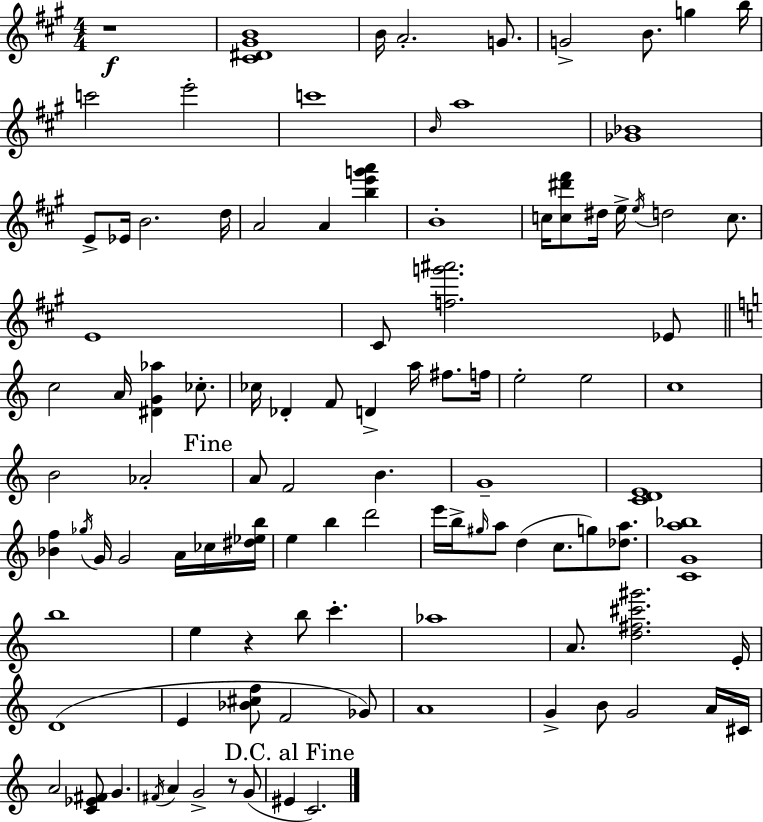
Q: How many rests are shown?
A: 3